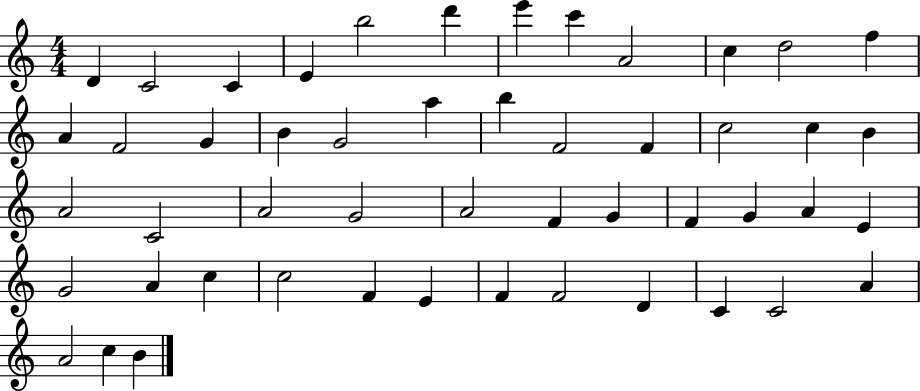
X:1
T:
M:4/4
L:1/8
K:C
D2 C4 C2 | E2 b4 d'2 | e'2 c'2 A4 | c2 d4 f2 |
A2 F4 G2 | B2 G4 a2 | b2 F4 F2 | c4 c2 B2 |
A4 C4 | A4 G4 | A4 F2 G2 | F2 G2 A2 E2 |
G4 A2 c2 | c4 F2 E2 | F2 F4 D2 | C2 C4 A2 |
A4 c2 B2 |]